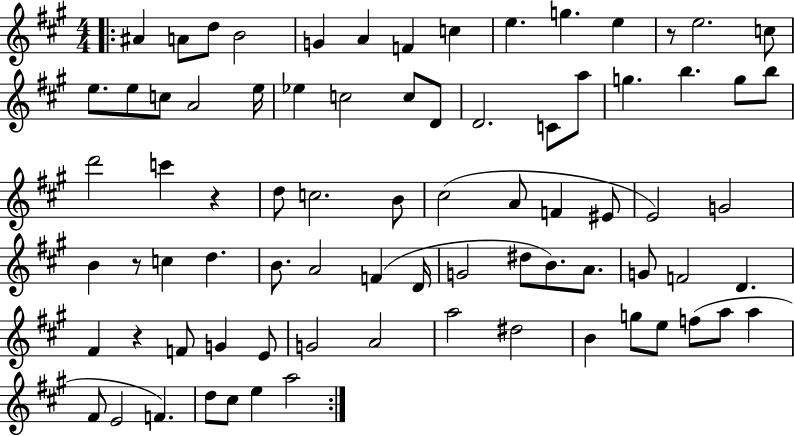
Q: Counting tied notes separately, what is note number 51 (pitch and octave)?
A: A4